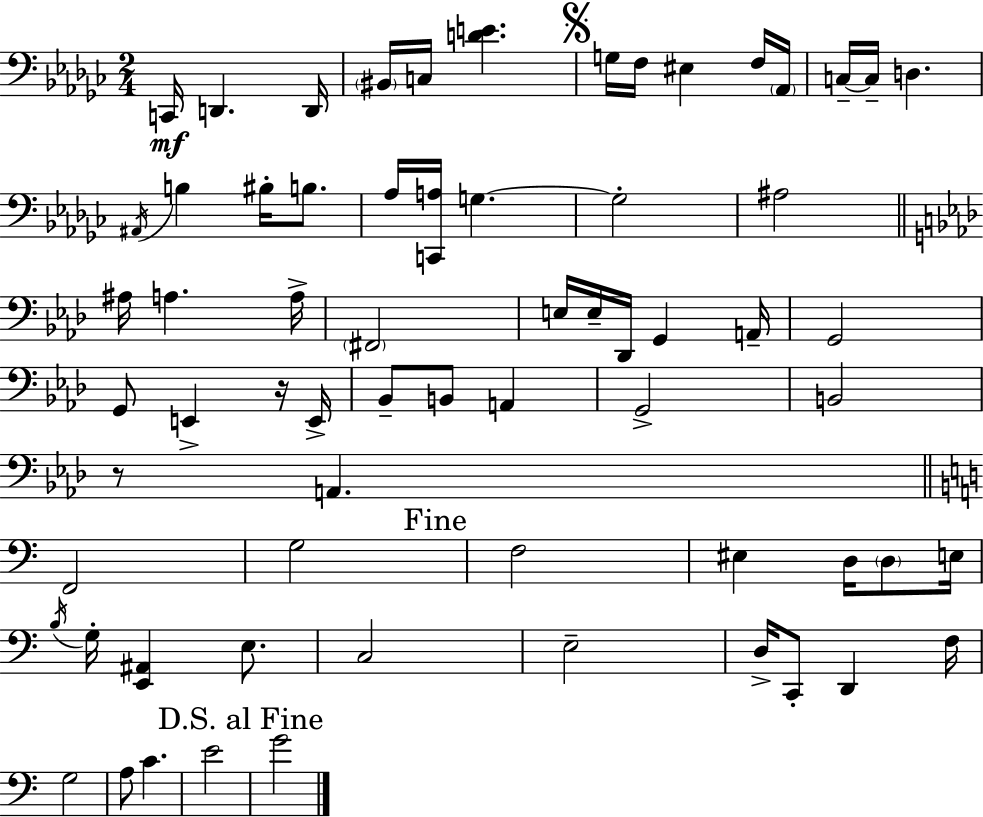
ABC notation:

X:1
T:
M:2/4
L:1/8
K:Ebm clef=bass
!mf!=C,,/2 =D,,3 =D,,/2 | ^B,,/2 =C,/2 [=D=E]3 !segno!| =G,/2 F,/2 ^E,2 F,/2 A,,/2 | !tenuto!=C,/2- !tenuto!=C,/2 =D,3 |
{/^A,,/2} =B,2 .^B,/2 =B,3/2 | A,/2 [=C,,=A,]/2 =G,3- | .=G,4 | ^A,4 ||
K:Ab clef=bass
^A,/2 =A,3 !accent!=A,/2 | ^F,,4 | =E,/2 !tenuto!=E,/2 D,,/2 G,,2 !tenuto!=A,,/2 | G,,4 |
G,, !accent!=E,,2 z/2 !accent!=E,,/2 | !tenuto!B,, =B,, =A,,2 | !accent!G,,4 | =B,,4 |
z =A,,3 ||
K:C clef=bass
F,,4 | G,4 "^Fine"| F,4 | ^E,2 D,/2 D, =E,/2 |
{/B,/2} .G,/2 [E,,^A,,]2 E,3/2 | C,4 | !tenuto!E,4 | !accent!D,/2 .C,, D,,2 F,/2 |
G,4 | A, C3 | E4 | G4 "^D.S. al Fine"|]